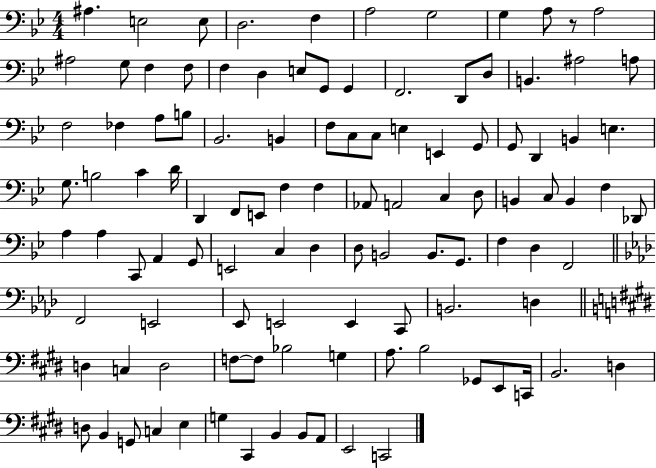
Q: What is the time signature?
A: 4/4